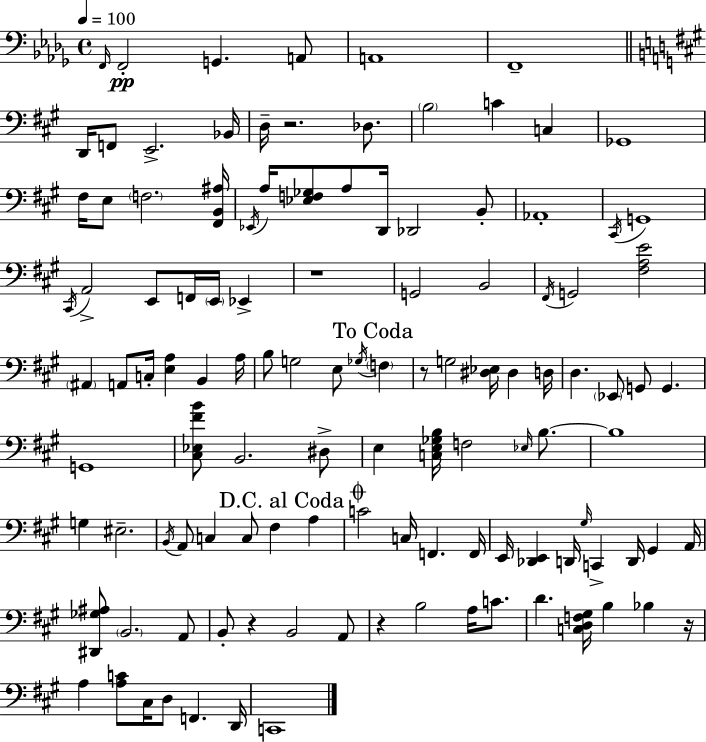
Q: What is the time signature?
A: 4/4